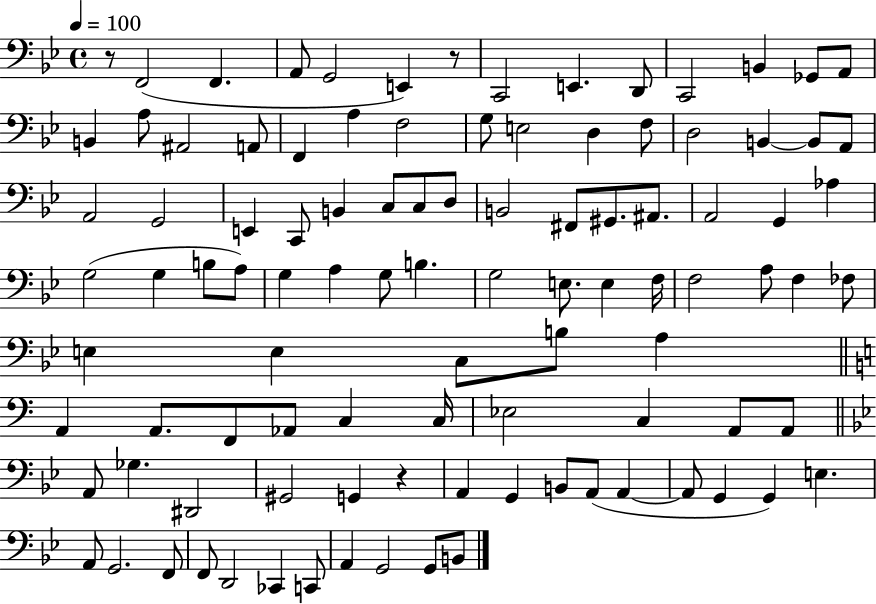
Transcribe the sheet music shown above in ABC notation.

X:1
T:
M:C
L:1/8
Q:1/4=100
K:Bb clef=bass
z (F,,4 F,,3 | A,, G,,4 =E,,2) z | C,,4 =E,,3 D,, | C,,4 =B,,2 _G,, A,, |
=B,,2 A, ^A,,4 =A,, | F,,2 A,2 F,4 | G, =E,4 D,2 F, | D,4 =B,,2- =B,, A,, |
A,,4 G,,4 | =E,,2 C,, =B,,2 C, C, D, | =B,,4 ^F,, ^G,,3/2 ^A,,3/2 | A,,4 G,,2 _A,2 |
(G,4 G,2 =B, A,) | G,2 A,2 G, =B,3 | G,4 =E,3/2 =E,2 F,/2 | F,4 A, F,2 _F, |
=E,2 =E,2 C, =B, A,2 ||
K:Am clef=bass
A,,2 A,,3/2 F,, _A,, C,2 C,/2 | _E,4 C,2 A,, A,, ||
K:Bb clef=bass
A,, _G,3 ^D,,4 | ^G,,4 =G,,2 z2 | A,,2 G,,2 =B,, (A,, A,,2- | A,, G,,2 G,,2) =E,3 |
A,, G,,6 F,, | F,, D,,4 _C,,2 =C,, | A,,2 G,,4 G,, =B,, |]